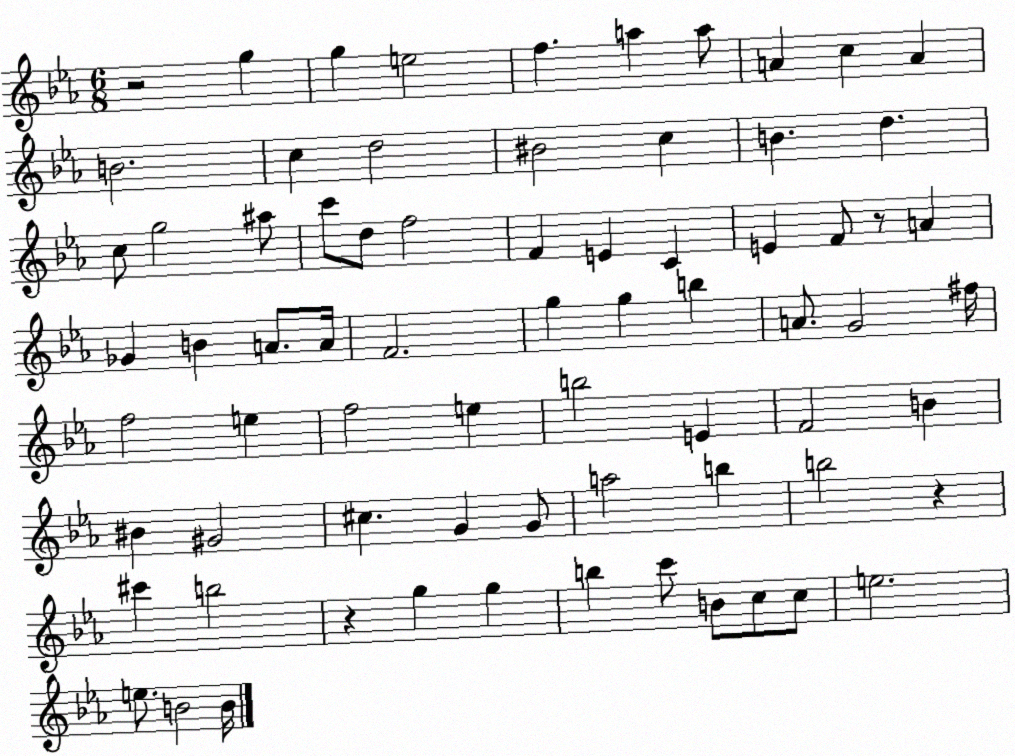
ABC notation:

X:1
T:
M:6/8
L:1/8
K:Eb
z4 g2 | g2 =e4 | f3 =a2 =a | =A2 c2 =A2 |
=B6 | c2 d4 | ^B4 c2 | =B3 d3 |
c g4 ^a | c' d f4 | F2 =E2 C2 | =E2 F z =A2 |
_G2 =B2 =A3/2 =A/2 | F6 | g2 g2 =b2 | =A3/2 G4 ^f/2 |
f4 =e2 | f4 =e2 | =b4 =E2 | F4 =B2 |
^B2 ^G4 | ^c3 G2 G | =a4 =b2 | =b4 z2 |
^c'2 =b4 | z2 g2 g2 | =b2 c' =B c c | =e6 |
=e3/2 =B4 =B/2 |]